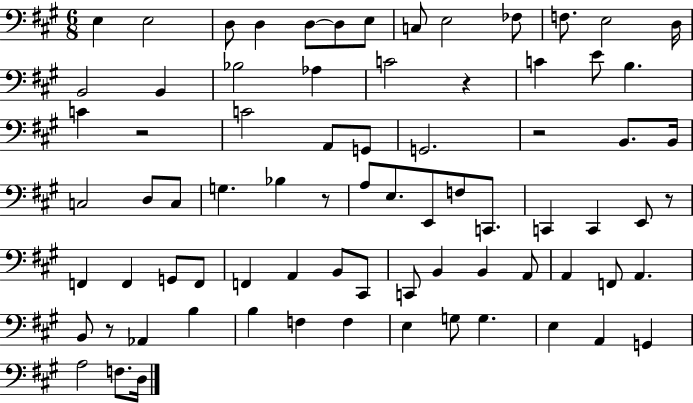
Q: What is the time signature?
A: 6/8